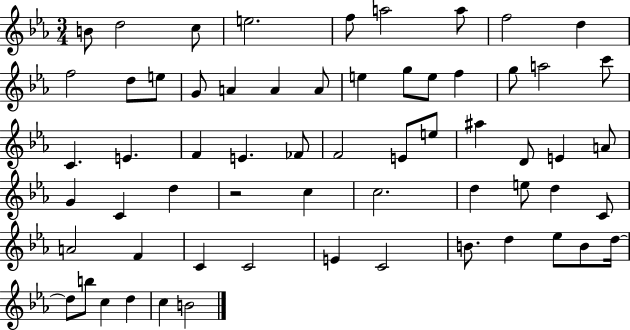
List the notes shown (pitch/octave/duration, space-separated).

B4/e D5/h C5/e E5/h. F5/e A5/h A5/e F5/h D5/q F5/h D5/e E5/e G4/e A4/q A4/q A4/e E5/q G5/e E5/e F5/q G5/e A5/h C6/e C4/q. E4/q. F4/q E4/q. Fb4/e F4/h E4/e E5/e A#5/q D4/e E4/q A4/e G4/q C4/q D5/q R/h C5/q C5/h. D5/q E5/e D5/q C4/e A4/h F4/q C4/q C4/h E4/q C4/h B4/e. D5/q Eb5/e B4/e D5/s D5/e B5/e C5/q D5/q C5/q B4/h